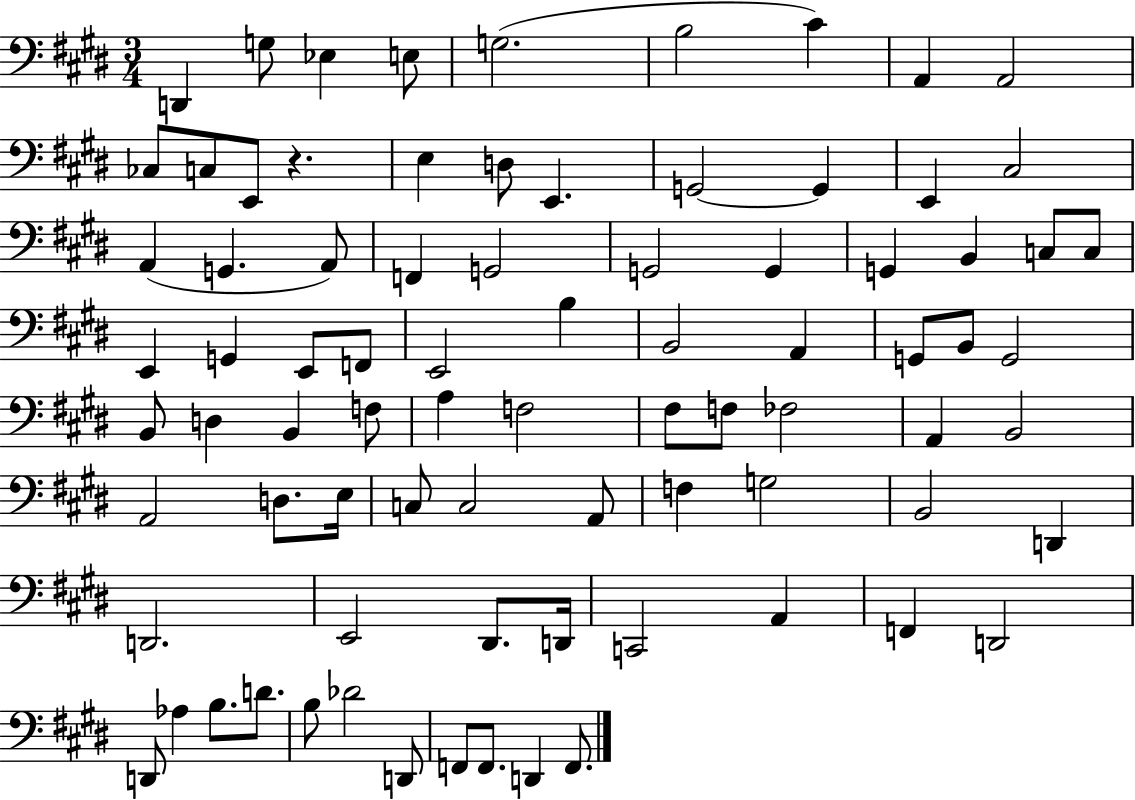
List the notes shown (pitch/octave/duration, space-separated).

D2/q G3/e Eb3/q E3/e G3/h. B3/h C#4/q A2/q A2/h Cb3/e C3/e E2/e R/q. E3/q D3/e E2/q. G2/h G2/q E2/q C#3/h A2/q G2/q. A2/e F2/q G2/h G2/h G2/q G2/q B2/q C3/e C3/e E2/q G2/q E2/e F2/e E2/h B3/q B2/h A2/q G2/e B2/e G2/h B2/e D3/q B2/q F3/e A3/q F3/h F#3/e F3/e Fb3/h A2/q B2/h A2/h D3/e. E3/s C3/e C3/h A2/e F3/q G3/h B2/h D2/q D2/h. E2/h D#2/e. D2/s C2/h A2/q F2/q D2/h D2/e Ab3/q B3/e. D4/e. B3/e Db4/h D2/e F2/e F2/e. D2/q F2/e.